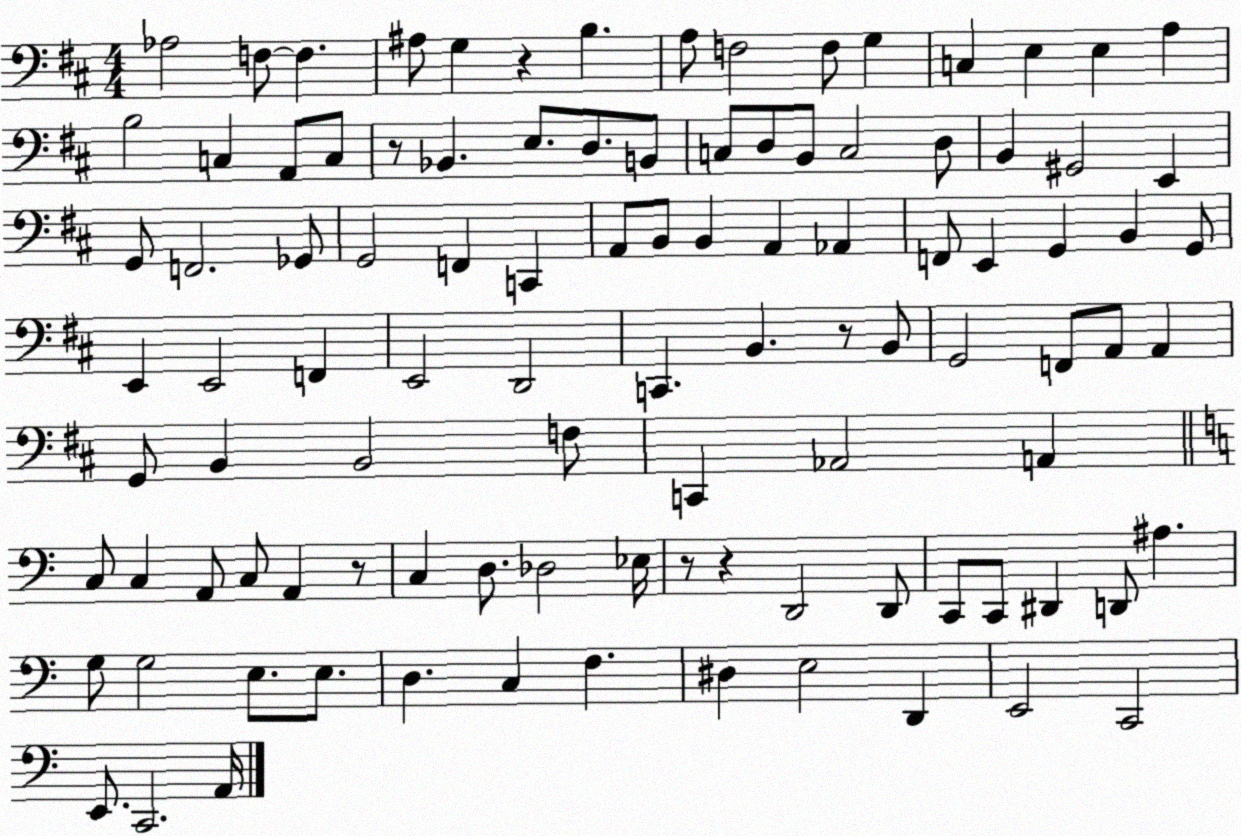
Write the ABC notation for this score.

X:1
T:
M:4/4
L:1/8
K:D clef=bass
_A,4 =F,- =F,3 | ^A, G,2 z2 B,3 | A, =F,4 =F, G,2 | =C,2 E,2 E,2 A,2 |
B,4 =C,2 A,, =C, | z _B,,3 E,3/2 D,3/2 =B,, | =C, D, B,, =C,4 D, | B,,2 ^G,,4 E,,2 |
G,, =F,,6 _G,, | G,,4 =F,,2 =C,,2 | A,, B,, B,,2 A,,2 _A,,2 | =F,, E,,2 G,,2 B,,2 G,, |
E,,2 E,,4 =F,,2 | E,,4 D,,4 | =C,,3 B,,3 z B,, | G,,4 =F,, A,, A,,2 |
G,, B,,2 B,,4 =F, | =C,,2 _A,,4 =A,,2 ||
K:C clef=bass
C, C,2 A,, C, A,,2 z | C,2 D,3/2 _D,4 _E,/2 | z z2 D,,4 D,, | C,, C,, ^D,,2 =D,, ^A,3 |
G, G,4 E,3/2 E,3/2 | D,3 C,2 F,3 | ^D,2 E,4 =D,,2 | E,,4 C,,4 |
E,,3/2 C,,6 A,,/2 |]